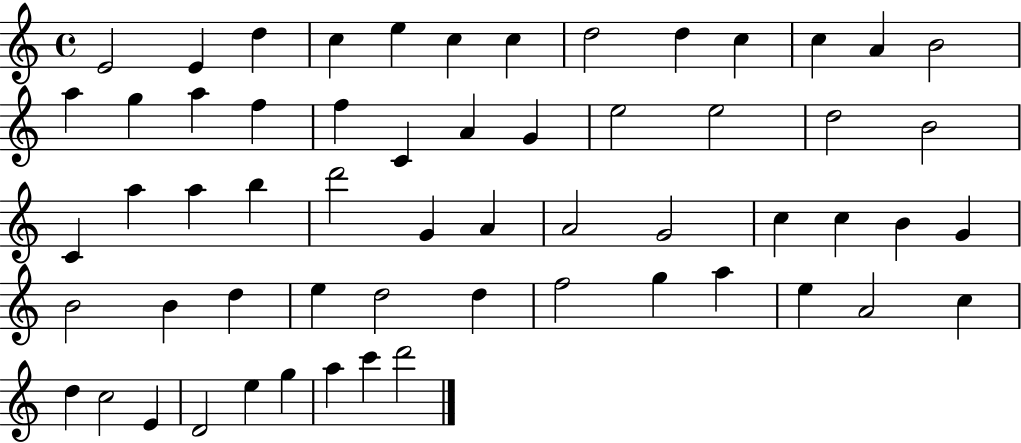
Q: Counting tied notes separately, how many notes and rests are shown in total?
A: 59